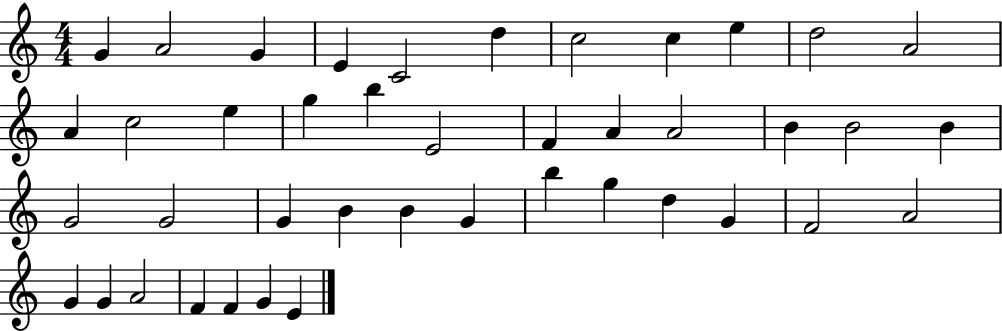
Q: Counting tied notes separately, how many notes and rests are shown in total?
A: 42